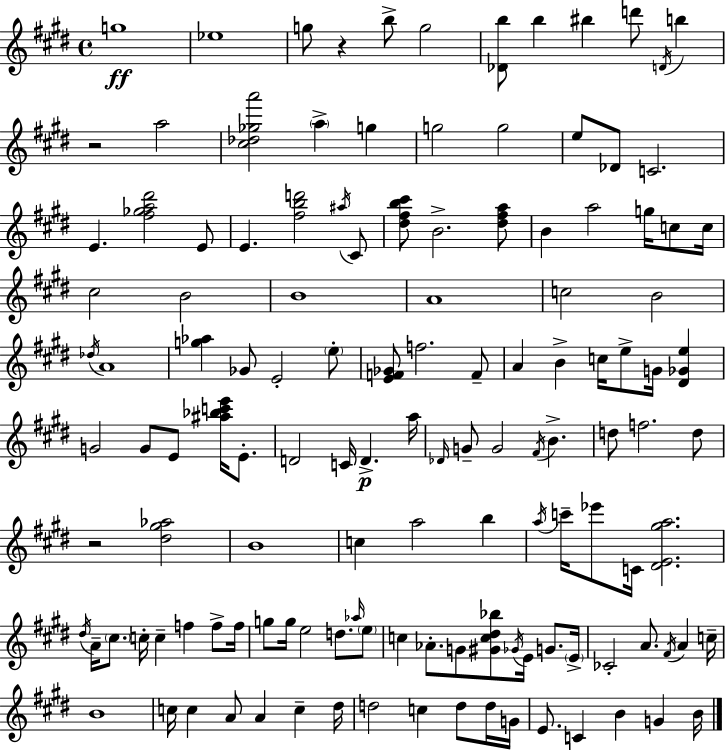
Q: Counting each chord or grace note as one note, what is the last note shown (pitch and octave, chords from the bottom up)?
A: B4